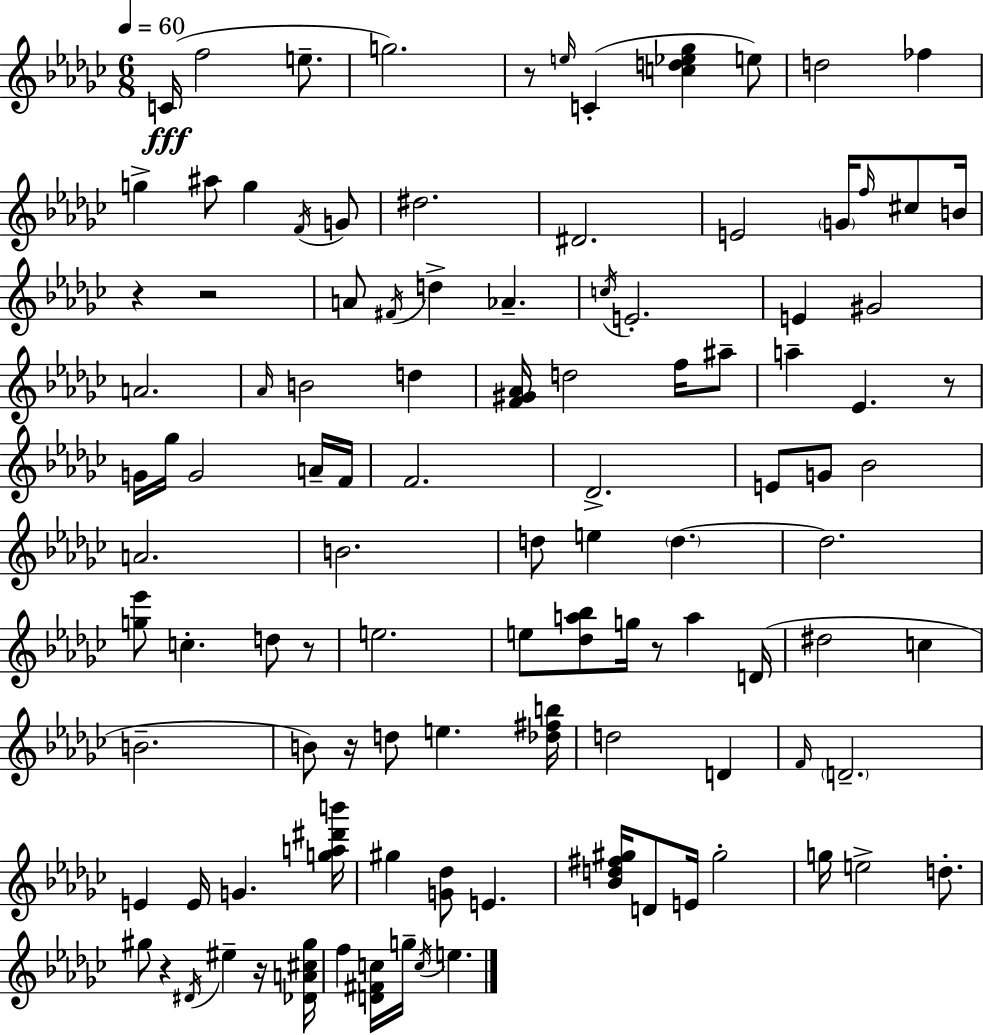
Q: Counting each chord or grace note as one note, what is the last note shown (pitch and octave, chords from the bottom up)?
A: E5